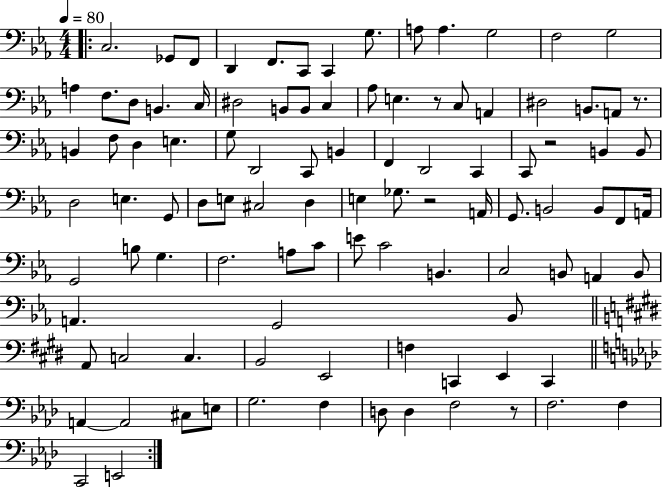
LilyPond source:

{
  \clef bass
  \numericTimeSignature
  \time 4/4
  \key ees \major
  \tempo 4 = 80
  \repeat volta 2 { \bar ".|:" c2. ges,8 f,8 | d,4 f,8. c,8 c,4 g8. | a8 a4. g2 | f2 g2 | \break a4 f8. d8 b,4. c16 | dis2 b,8 b,8 c4 | aes8 e4. r8 c8 a,4 | dis2 b,8. a,8 r8. | \break b,4 f8 d4 e4. | g8 d,2 c,8 b,4 | f,4 d,2 c,4 | c,8 r2 b,4 b,8 | \break d2 e4. g,8 | d8 e8 cis2 d4 | e4 ges8. r2 a,16 | g,8. b,2 b,8 f,8 a,16 | \break g,2 b8 g4. | f2. a8 c'8 | e'8 c'2 b,4. | c2 b,8 a,4 b,8 | \break a,4. g,2 bes,8 | \bar "||" \break \key e \major a,8 c2 c4. | b,2 e,2 | f4 c,4 e,4 c,4 | \bar "||" \break \key f \minor a,4~ a,2 cis8 e8 | g2. f4 | d8 d4 f2 r8 | f2. f4 | \break c,2 e,2 | }
}